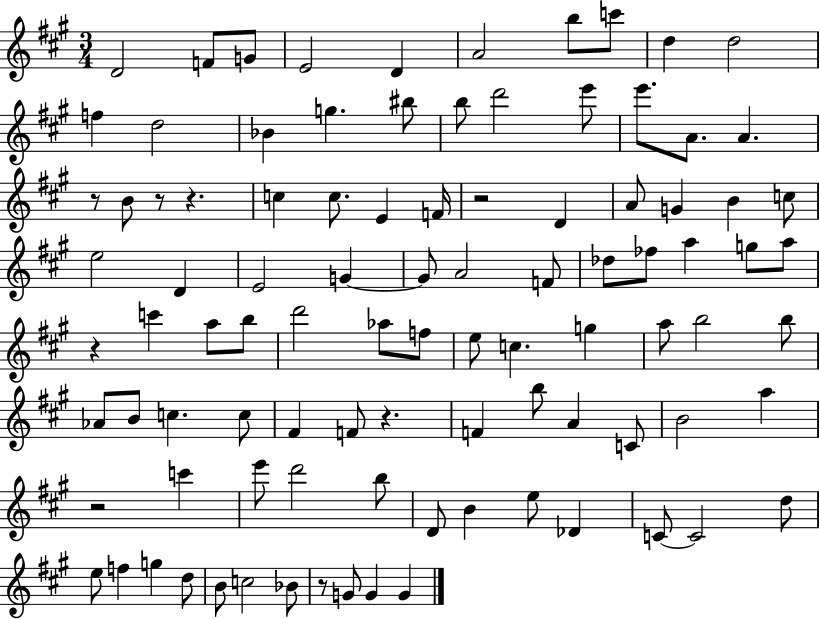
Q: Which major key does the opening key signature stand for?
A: A major